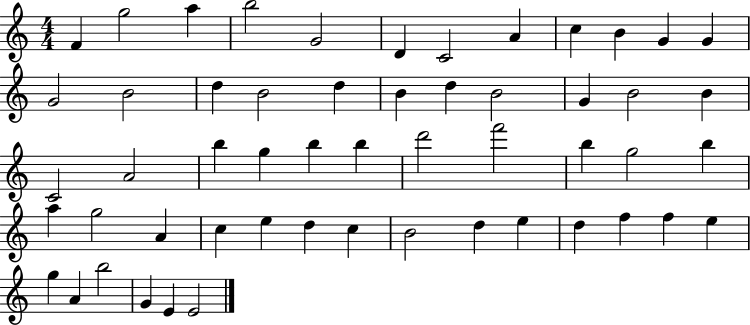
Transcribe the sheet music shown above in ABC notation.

X:1
T:
M:4/4
L:1/8
K:C
F2 g4 a2 | b4 G4 | D2 C4 A2 | c2 B2 G2 G2 |
G4 B4 | d2 B4 d2 | B2 d2 B4 | G2 B4 B2 |
C4 A4 | b2 g2 b2 b2 | d'4 f'4 | b2 g4 b2 |
a2 g4 A2 | c2 e2 d2 c2 | B4 d2 e2 | d2 f2 f2 e2 |
g2 A2 b4 | G2 E2 E4 |]